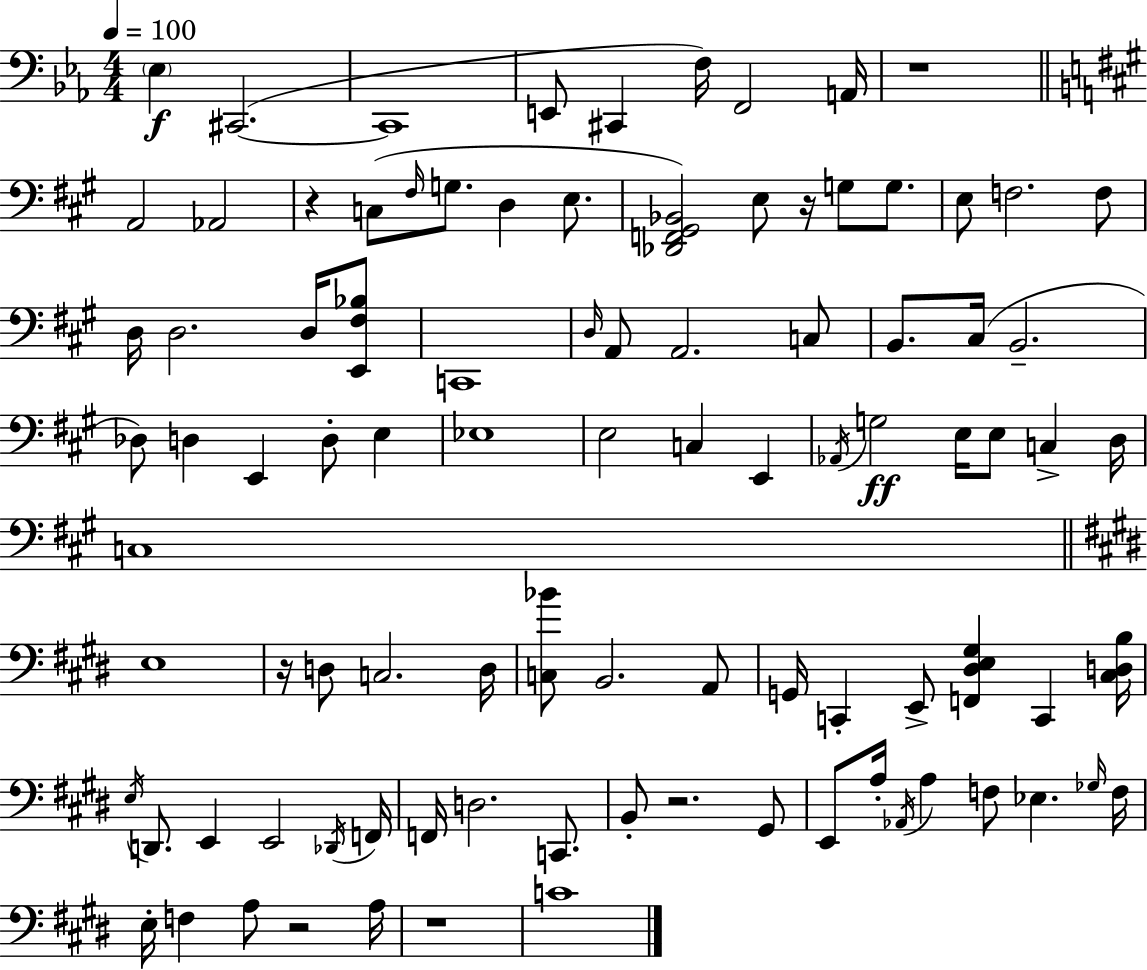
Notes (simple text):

Eb3/q C#2/h. C#2/w E2/e C#2/q F3/s F2/h A2/s R/w A2/h Ab2/h R/q C3/e {F#3/s} G3/e. D3/q E3/e. [Db2,F2,G#2,Bb2]/h E3/e R/s G3/e G3/e. E3/e F3/h. F3/e D3/s D3/h. D3/s [E2,F#3,Bb3]/e C2/w {D3/s} A2/e A2/h. C3/e B2/e. C#3/s B2/h. Db3/e D3/q E2/q D3/e E3/q Eb3/w E3/h C3/q E2/q {Ab2/s} G3/h E3/s E3/e C3/q D3/s C3/w E3/w R/s D3/e C3/h. D3/s [C3,Bb4]/e B2/h. A2/e G2/s C2/q E2/e [F2,D#3,E3,G#3]/q C2/q [C#3,D3,B3]/s {E3/s} D2/e. E2/q E2/h {Db2/s} F2/s F2/s D3/h. C2/e. B2/e R/h. G#2/e E2/e A3/s {Ab2/s} A3/q F3/e Eb3/q. {Gb3/s} F3/s E3/s F3/q A3/e R/h A3/s R/w C4/w